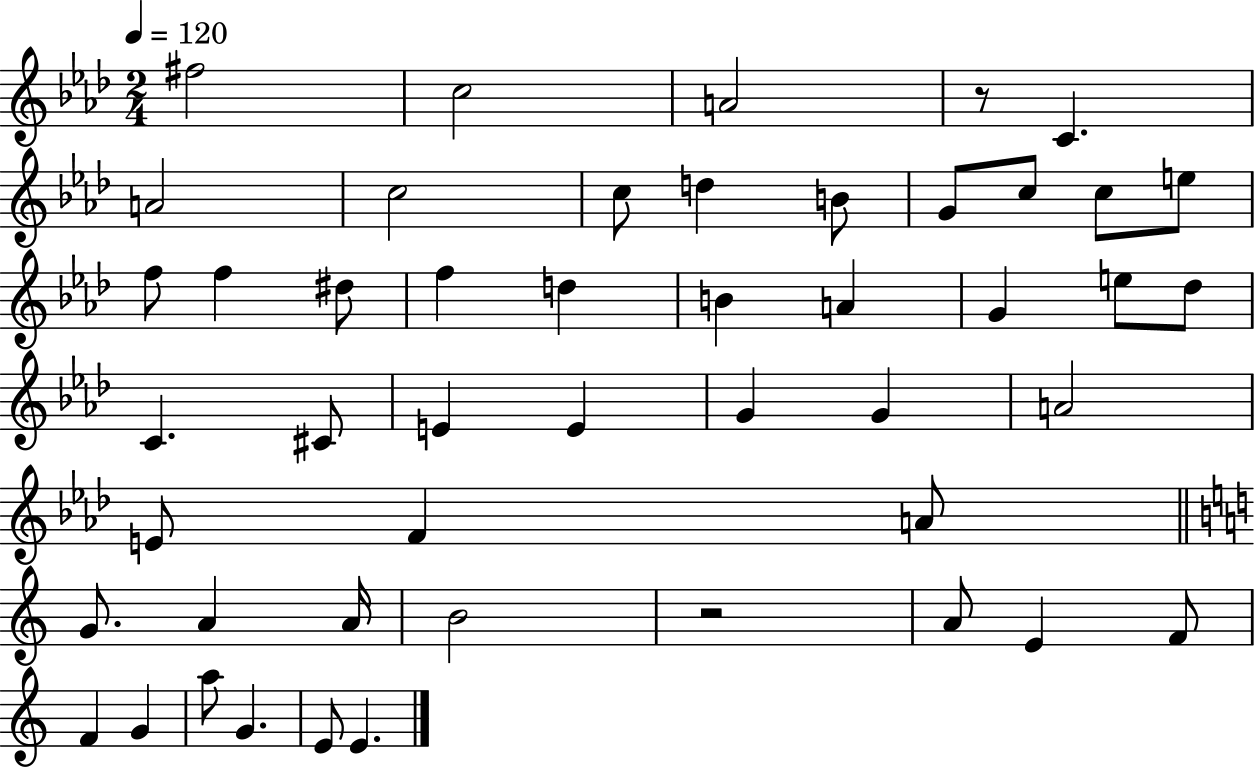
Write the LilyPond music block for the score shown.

{
  \clef treble
  \numericTimeSignature
  \time 2/4
  \key aes \major
  \tempo 4 = 120
  fis''2 | c''2 | a'2 | r8 c'4. | \break a'2 | c''2 | c''8 d''4 b'8 | g'8 c''8 c''8 e''8 | \break f''8 f''4 dis''8 | f''4 d''4 | b'4 a'4 | g'4 e''8 des''8 | \break c'4. cis'8 | e'4 e'4 | g'4 g'4 | a'2 | \break e'8 f'4 a'8 | \bar "||" \break \key c \major g'8. a'4 a'16 | b'2 | r2 | a'8 e'4 f'8 | \break f'4 g'4 | a''8 g'4. | e'8 e'4. | \bar "|."
}